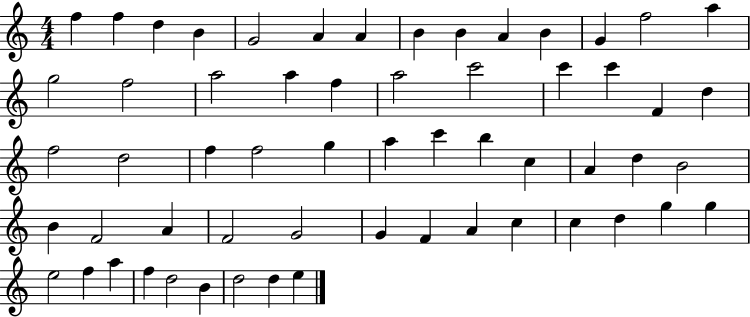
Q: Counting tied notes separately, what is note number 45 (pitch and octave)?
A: A4